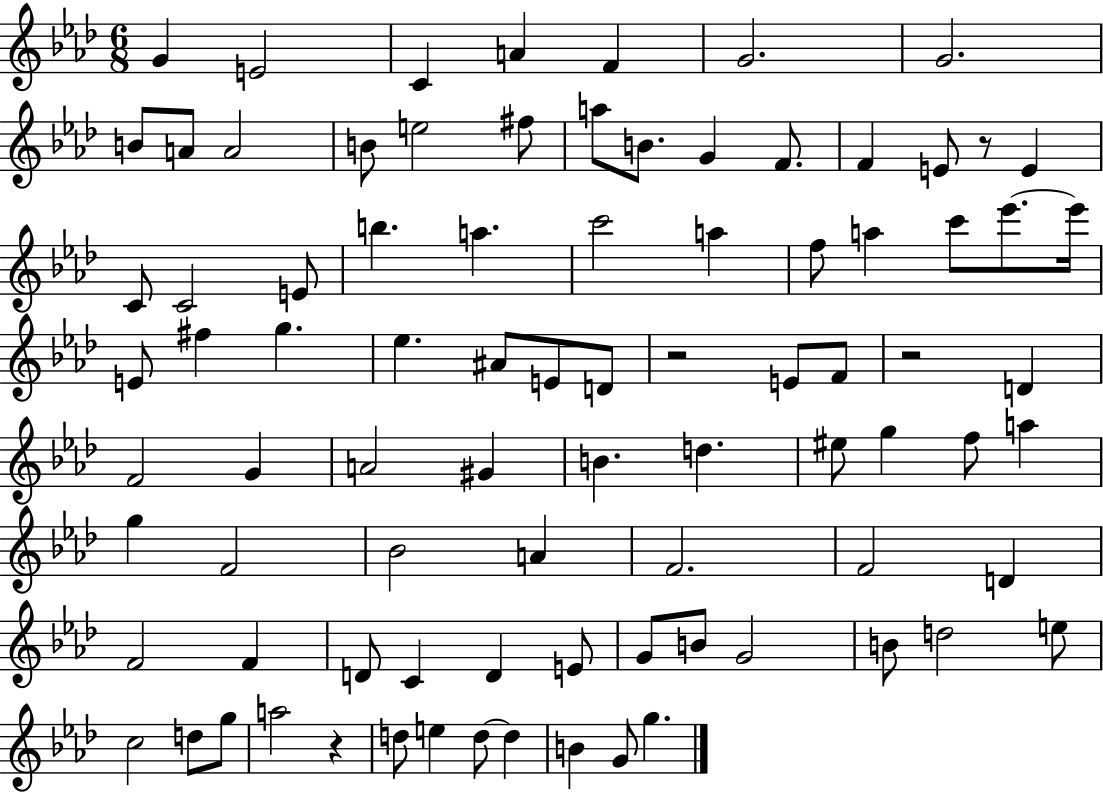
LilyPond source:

{
  \clef treble
  \numericTimeSignature
  \time 6/8
  \key aes \major
  g'4 e'2 | c'4 a'4 f'4 | g'2. | g'2. | \break b'8 a'8 a'2 | b'8 e''2 fis''8 | a''8 b'8. g'4 f'8. | f'4 e'8 r8 e'4 | \break c'8 c'2 e'8 | b''4. a''4. | c'''2 a''4 | f''8 a''4 c'''8 ees'''8.~ ees'''16 | \break e'8 fis''4 g''4. | ees''4. ais'8 e'8 d'8 | r2 e'8 f'8 | r2 d'4 | \break f'2 g'4 | a'2 gis'4 | b'4. d''4. | eis''8 g''4 f''8 a''4 | \break g''4 f'2 | bes'2 a'4 | f'2. | f'2 d'4 | \break f'2 f'4 | d'8 c'4 d'4 e'8 | g'8 b'8 g'2 | b'8 d''2 e''8 | \break c''2 d''8 g''8 | a''2 r4 | d''8 e''4 d''8~ d''4 | b'4 g'8 g''4. | \break \bar "|."
}